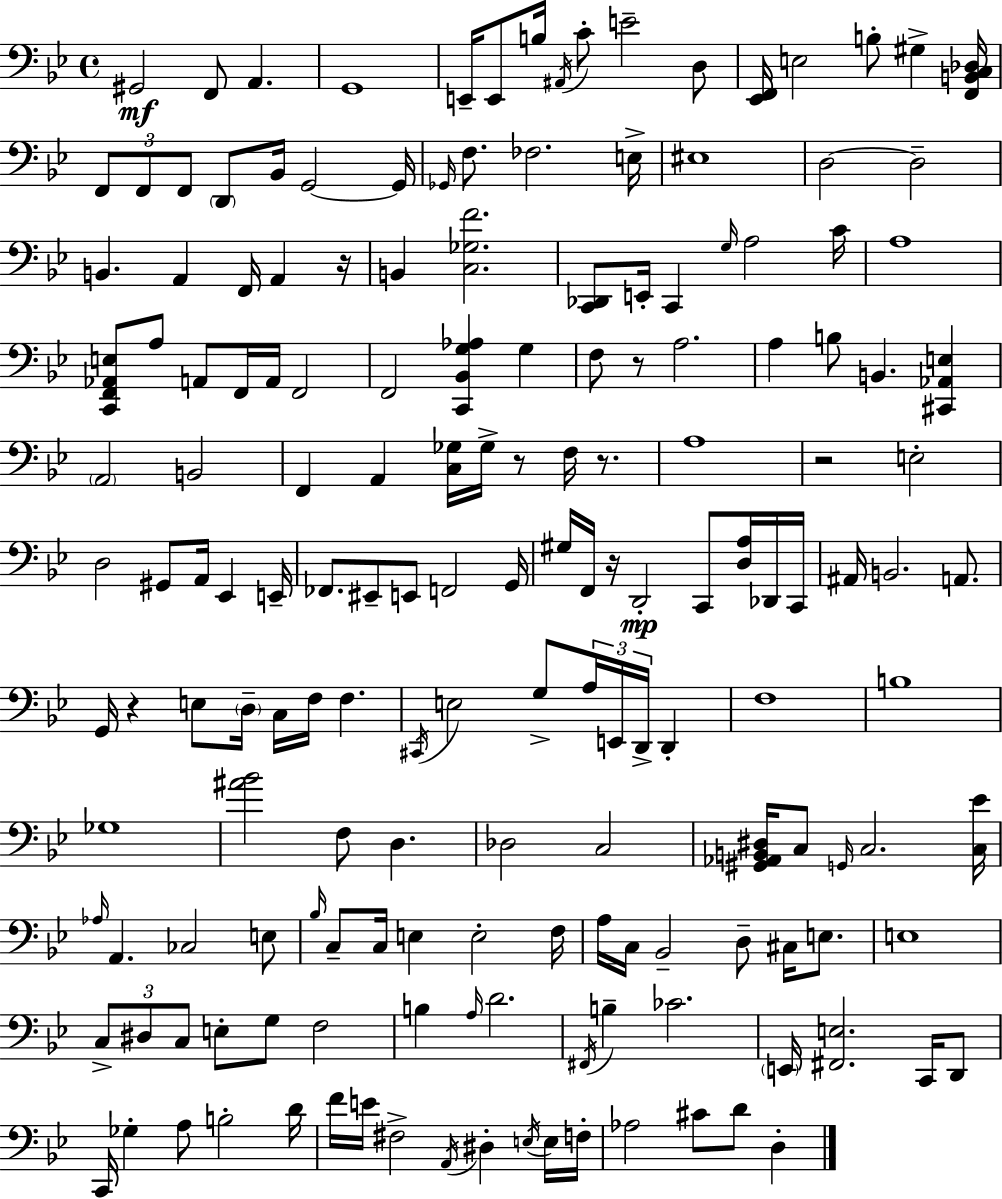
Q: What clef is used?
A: bass